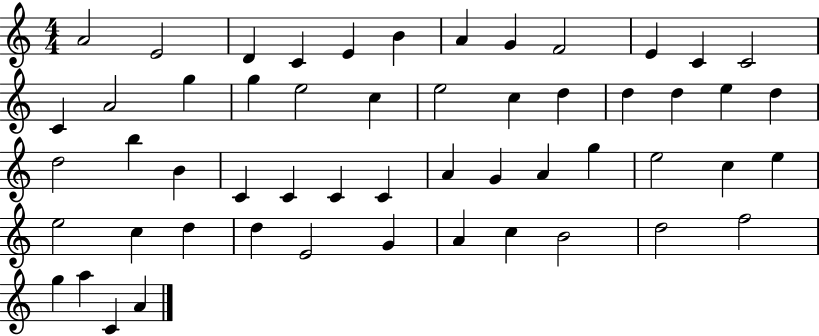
{
  \clef treble
  \numericTimeSignature
  \time 4/4
  \key c \major
  a'2 e'2 | d'4 c'4 e'4 b'4 | a'4 g'4 f'2 | e'4 c'4 c'2 | \break c'4 a'2 g''4 | g''4 e''2 c''4 | e''2 c''4 d''4 | d''4 d''4 e''4 d''4 | \break d''2 b''4 b'4 | c'4 c'4 c'4 c'4 | a'4 g'4 a'4 g''4 | e''2 c''4 e''4 | \break e''2 c''4 d''4 | d''4 e'2 g'4 | a'4 c''4 b'2 | d''2 f''2 | \break g''4 a''4 c'4 a'4 | \bar "|."
}